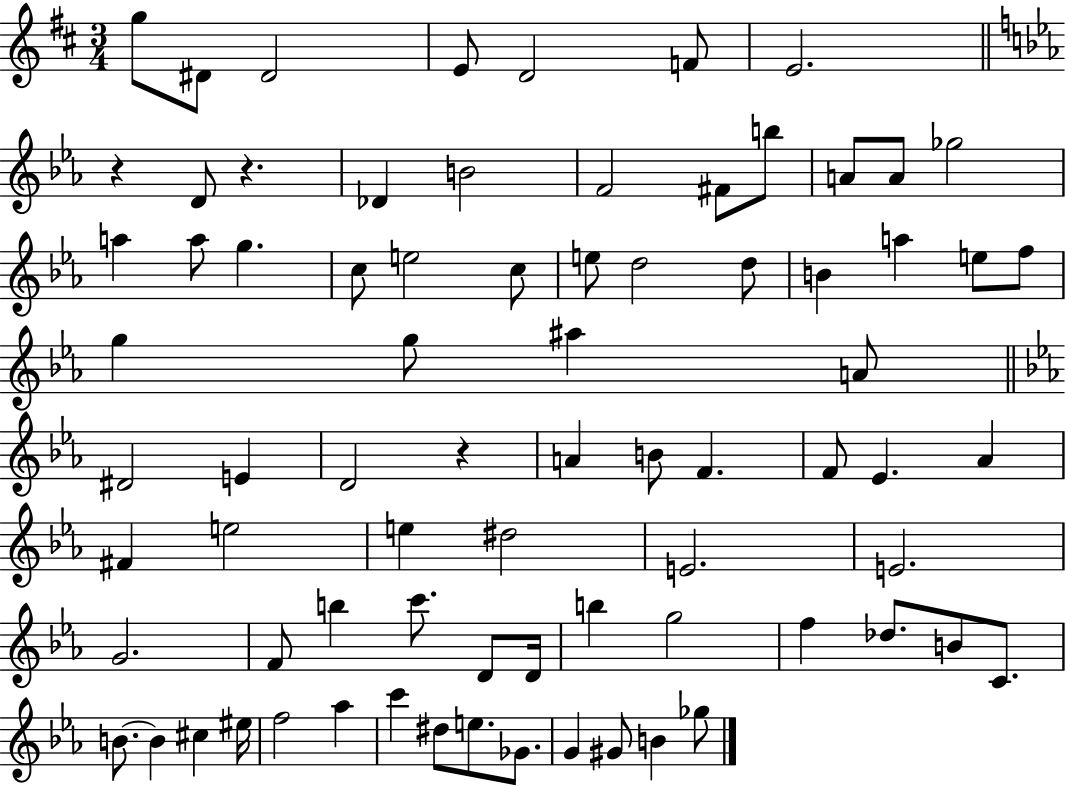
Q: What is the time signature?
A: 3/4